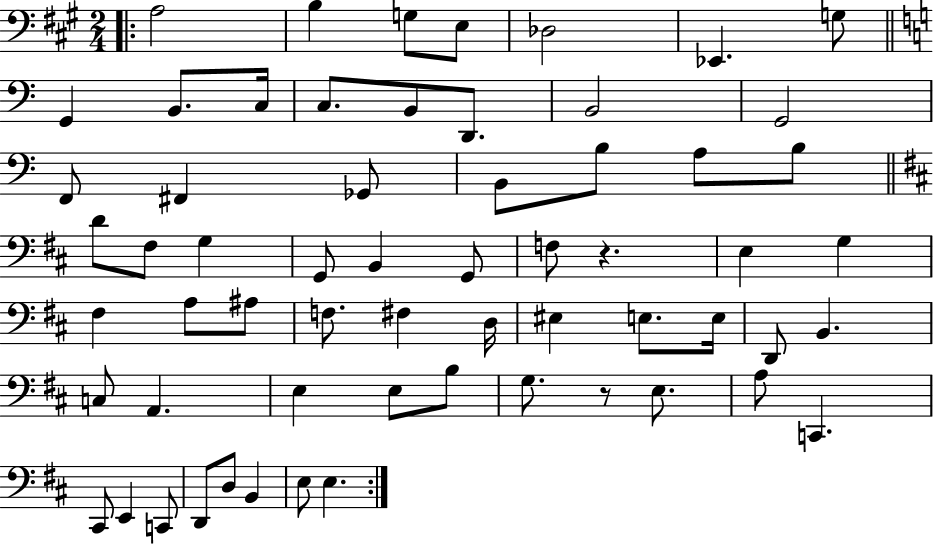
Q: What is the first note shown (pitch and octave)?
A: A3